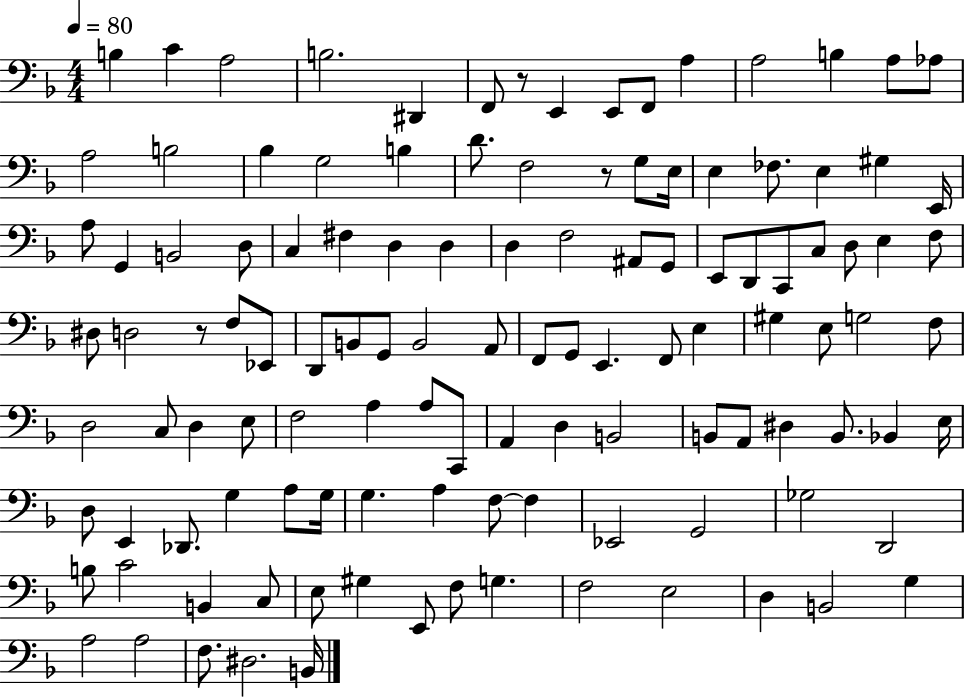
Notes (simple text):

B3/q C4/q A3/h B3/h. D#2/q F2/e R/e E2/q E2/e F2/e A3/q A3/h B3/q A3/e Ab3/e A3/h B3/h Bb3/q G3/h B3/q D4/e. F3/h R/e G3/e E3/s E3/q Fb3/e. E3/q G#3/q E2/s A3/e G2/q B2/h D3/e C3/q F#3/q D3/q D3/q D3/q F3/h A#2/e G2/e E2/e D2/e C2/e C3/e D3/e E3/q F3/e D#3/e D3/h R/e F3/e Eb2/e D2/e B2/e G2/e B2/h A2/e F2/e G2/e E2/q. F2/e E3/q G#3/q E3/e G3/h F3/e D3/h C3/e D3/q E3/e F3/h A3/q A3/e C2/e A2/q D3/q B2/h B2/e A2/e D#3/q B2/e. Bb2/q E3/s D3/e E2/q Db2/e. G3/q A3/e G3/s G3/q. A3/q F3/e F3/q Eb2/h G2/h Gb3/h D2/h B3/e C4/h B2/q C3/e E3/e G#3/q E2/e F3/e G3/q. F3/h E3/h D3/q B2/h G3/q A3/h A3/h F3/e. D#3/h. B2/s